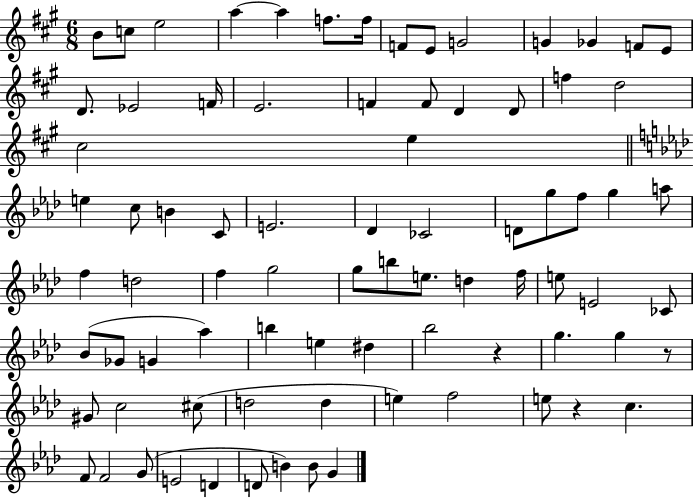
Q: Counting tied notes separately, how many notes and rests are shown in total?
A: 81